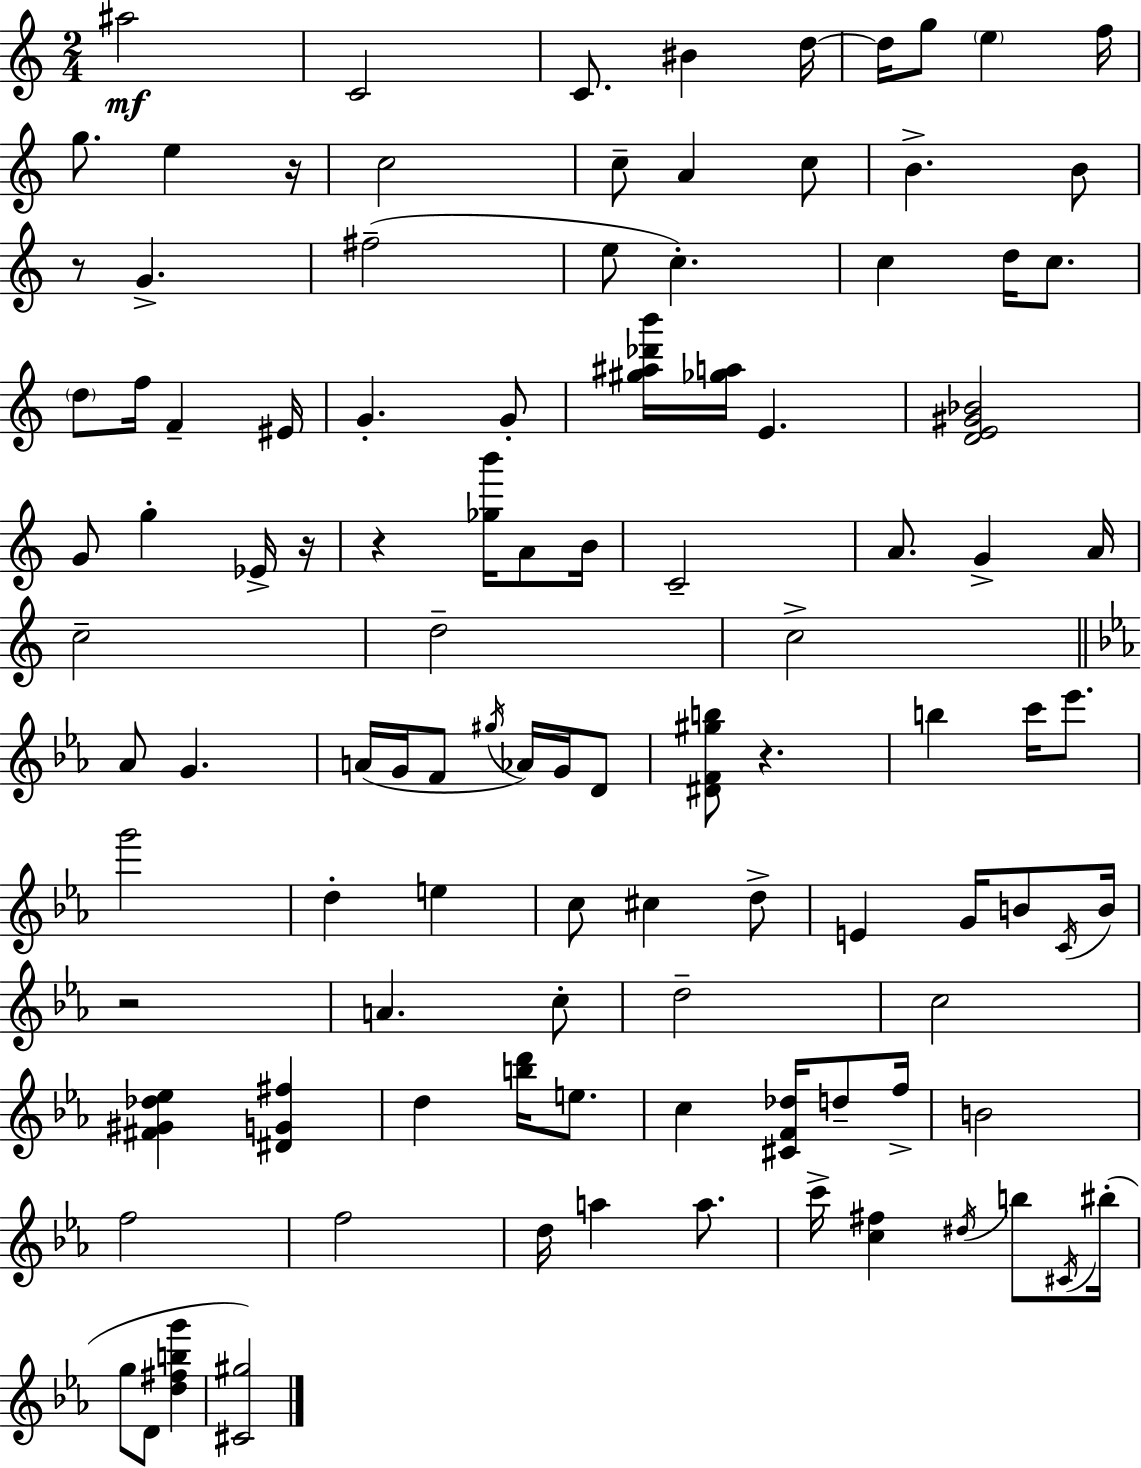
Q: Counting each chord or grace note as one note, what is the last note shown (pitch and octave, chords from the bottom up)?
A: [C#4,G#5]